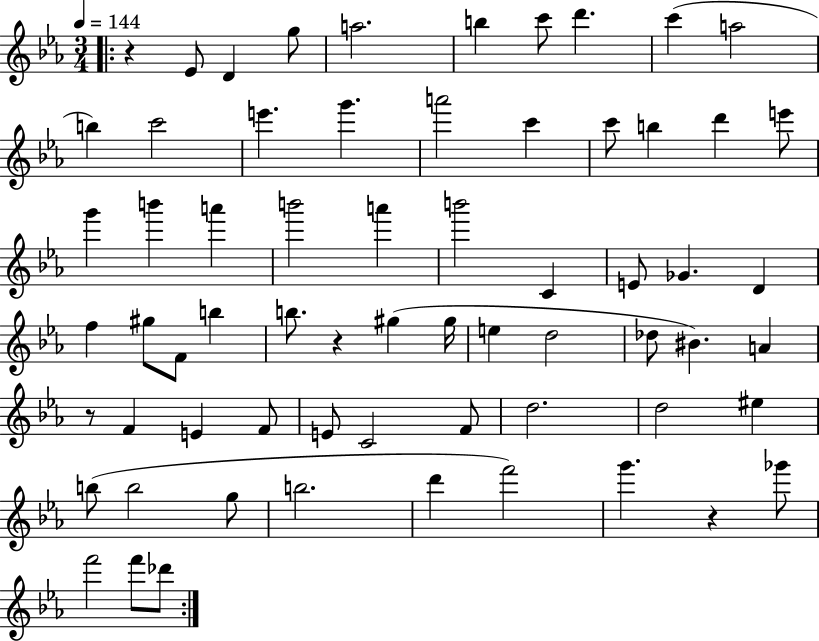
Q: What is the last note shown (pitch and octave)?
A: Db6